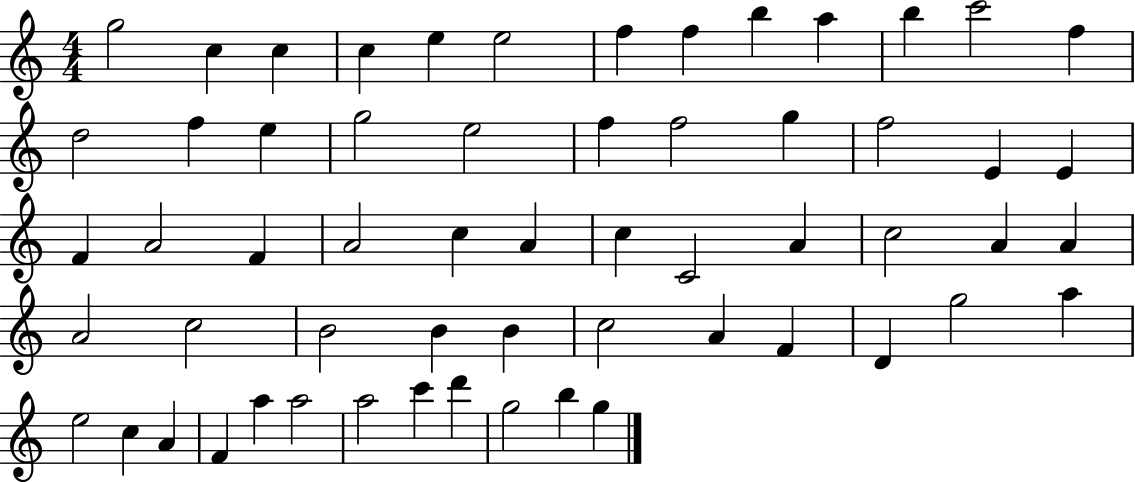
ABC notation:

X:1
T:
M:4/4
L:1/8
K:C
g4 c2 c2 | c2 e2 e4 | f2 f2 b2 a2 | b2 c'4 f2 |
d4 f2 e2 | g4 e4 | f2 f4 g2 | f4 E2 E2 |
F2 A4 F2 | A4 c2 A2 | c2 C4 A2 | c4 A2 A2 |
A4 c4 | B4 B2 B2 | c4 A2 F2 | D2 g4 a2 |
e4 c2 A2 | F2 a2 a4 | a4 c'2 d'2 | g4 b2 g2 |]